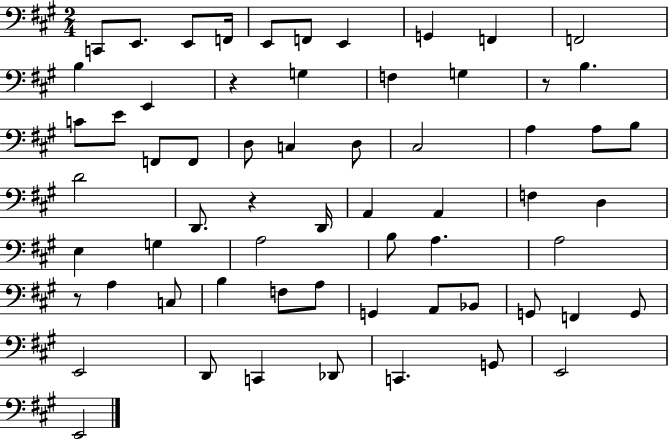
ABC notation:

X:1
T:
M:2/4
L:1/8
K:A clef=bass
=C,, E,,3/2 E,, =F,,/2 | E,, =F,, E,,2 | =G,,2 =F,,2 | =F,,4 |
B,2 E,,2 | z2 =G,2 | =F,2 =G,2 | z B,3 |
=C E =F,, =F,, | D, =C,2 D, | C,4 | A,2 A, B, |
D4 | D,,3/2 z2 D,,/2 | A,,2 A,,2 | =F,2 D,2 |
E,2 =G,2 | A,4 | B, A,3 | A,4 |
z A,2 =C, | B,2 =F, A, | =G,,2 A,, _B,, | =G,, =F,,2 =G,, |
E,,4 | D,, =C,,2 _D,, | =C,,3 =G,, | E,,4 |
E,,4 |]